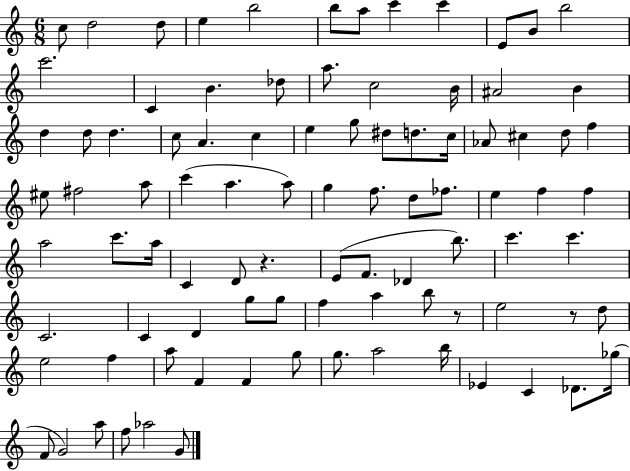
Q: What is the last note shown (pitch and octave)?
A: G4